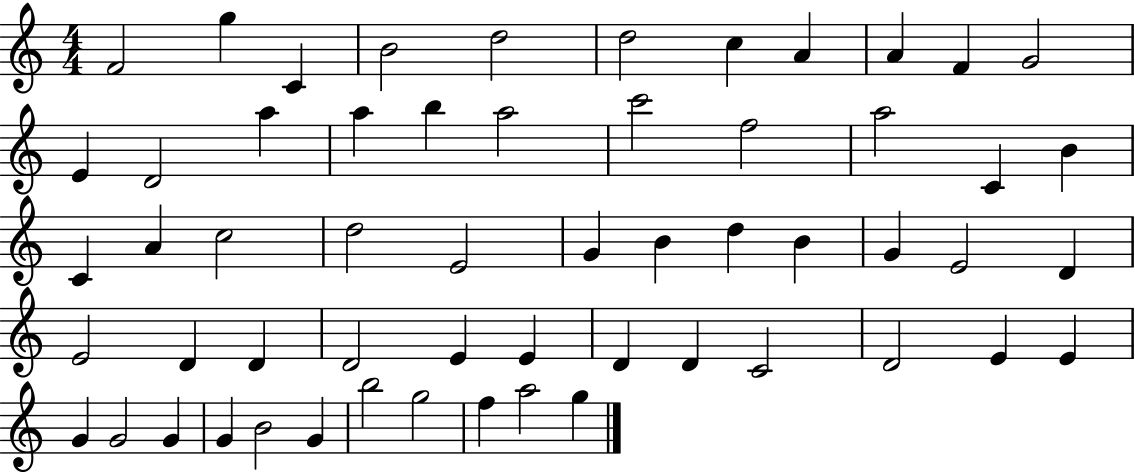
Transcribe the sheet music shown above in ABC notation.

X:1
T:
M:4/4
L:1/8
K:C
F4 g2 C2 | B4 d4 | d4 c2 A2 | A2 F2 G4 |
E2 D4 a2 | a2 b2 a4 | c'4 f4 | a4 C2 B2 |
C2 A2 c4 | d4 E4 | G2 B2 d2 B2 | G2 E4 D2 |
E4 D2 D2 | D4 E2 E2 | D2 D2 C4 | D4 E2 E2 |
G2 G4 G2 | G2 B4 G2 | b4 g4 | f2 a4 g2 |]